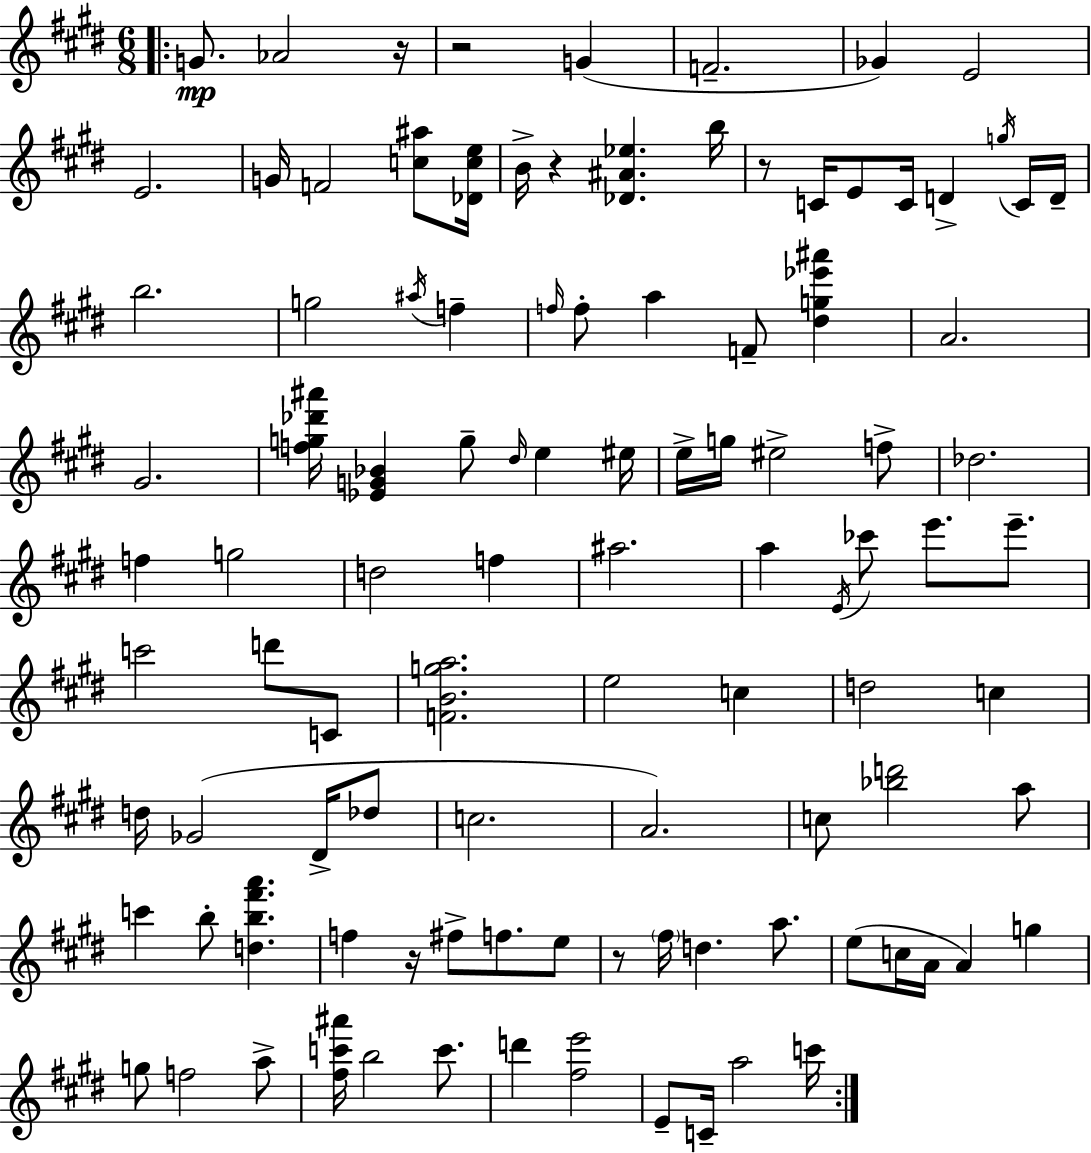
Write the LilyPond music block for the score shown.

{
  \clef treble
  \numericTimeSignature
  \time 6/8
  \key e \major
  \repeat volta 2 { \bar ".|:" g'8.\mp aes'2 r16 | r2 g'4( | f'2.-- | ges'4) e'2 | \break e'2. | g'16 f'2 <c'' ais''>8 <des' c'' e''>16 | b'16-> r4 <des' ais' ees''>4. b''16 | r8 c'16 e'8 c'16 d'4-> \acciaccatura { g''16 } c'16 d'16-- | \break b''2. | g''2 \acciaccatura { ais''16 } f''4-- | \grace { f''16 } f''8-. a''4 f'8-- <dis'' g'' ees''' ais'''>4 | a'2. | \break gis'2. | <f'' g'' des''' ais'''>16 <ees' g' bes'>4 g''8-- \grace { dis''16 } e''4 eis''16 | e''16-> g''16 eis''2-> f''8-> | des''2. | \break f''4 g''2 | d''2 f''4 | ais''2. | a''4 \acciaccatura { e'16 } ces'''8 e'''8. e'''8.-- | \break c'''2 d'''8 c'8 | <f' b' g'' a''>2. | e''2 c''4 | d''2 c''4 | \break d''16 ges'2( dis'16-> des''8 | c''2. | a'2.) | c''8 <bes'' d'''>2 a''8 | \break c'''4 b''8-. <d'' b'' fis''' a'''>4. | f''4 r16 fis''8-> f''8. e''8 | r8 \parenthesize fis''16 d''4. a''8. | e''8( c''16 a'16 a'4) g''4 | \break g''8 f''2 a''8-> | <fis'' c''' ais'''>16 b''2 c'''8. | d'''4 <fis'' e'''>2 | e'8-- c'16-- a''2 c'''16 | \break }
}